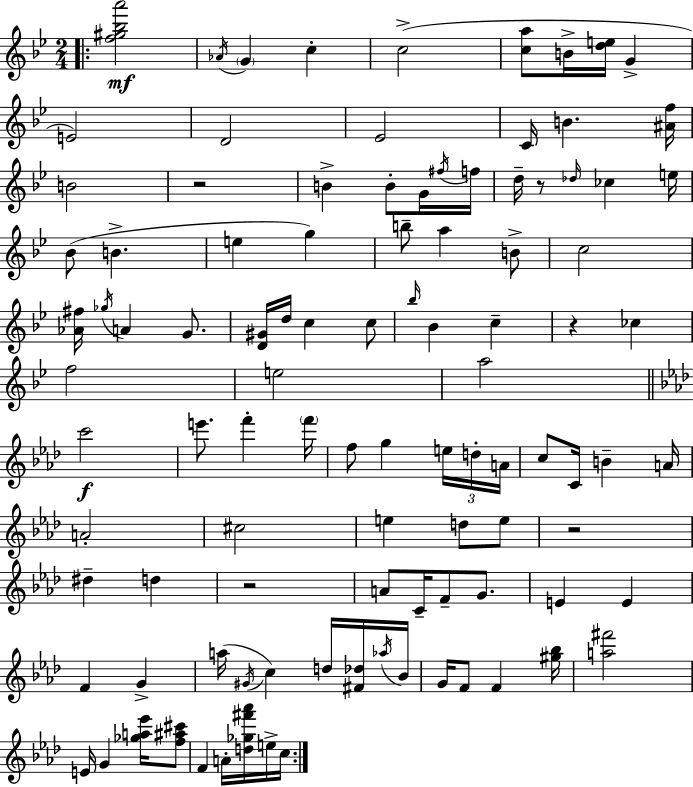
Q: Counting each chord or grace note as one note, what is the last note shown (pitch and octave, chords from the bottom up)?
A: C5